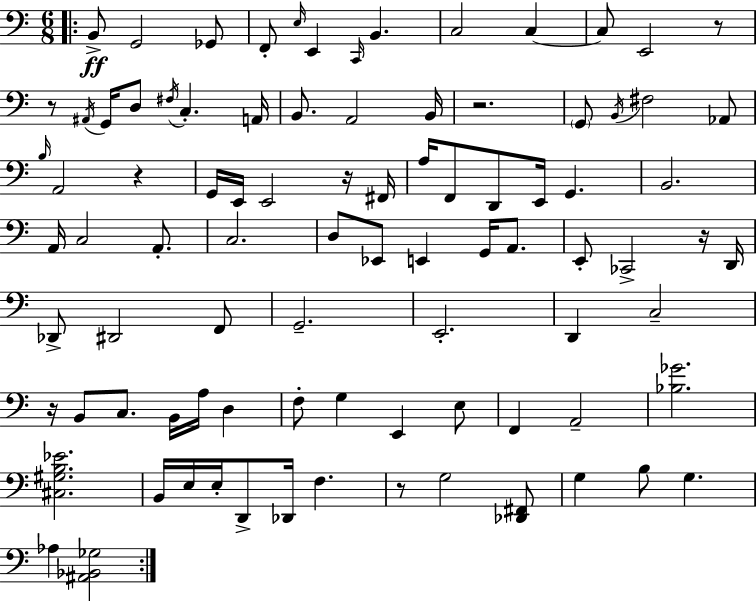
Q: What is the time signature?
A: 6/8